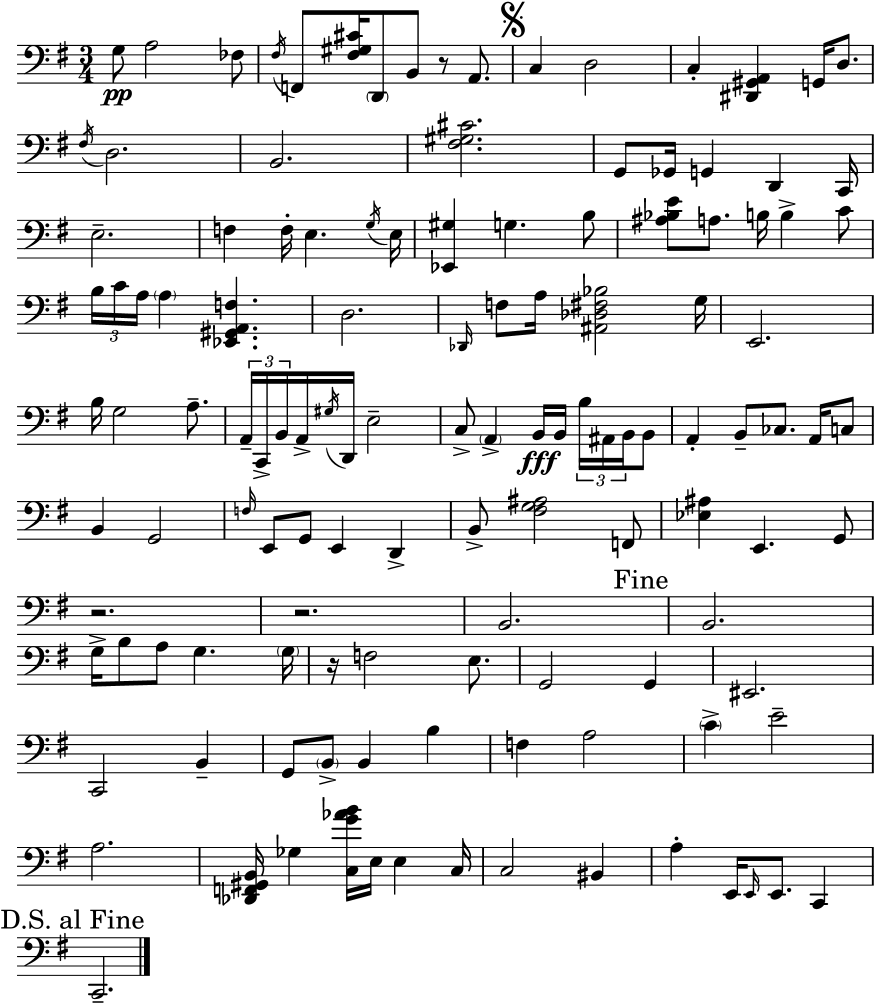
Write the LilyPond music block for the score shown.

{
  \clef bass
  \numericTimeSignature
  \time 3/4
  \key e \minor
  g8\pp a2 fes8 | \acciaccatura { fis16 } f,8 <fis gis cis'>16 \parenthesize d,8 b,8 r8 a,8. | \mark \markup { \musicglyph "scripts.segno" } c4 d2 | c4-. <dis, gis, a,>4 g,16 d8. | \break \acciaccatura { fis16 } d2. | b,2. | <fis gis cis'>2. | g,8 ges,16 g,4 d,4 c,16 | \break e2.-- | f4 f16-. e4. \acciaccatura { g16 } e16 | <ees, gis>4 g4. b8 | <ais bes e'>8 a8. b16 b4-> c'8 | \break \tuplet 3/2 { b16 c'16 a16 } \parenthesize a4 <ees, gis, a, f>4. | d2. | \grace { des,16 } f8 a16 <ais, des fis bes>2 g16 | e,2. | \break b16 g2 a8.-- | \tuplet 3/2 { a,16-- c,16-> b,16 } a,16-> \acciaccatura { gis16 } d,16 e2-- | c8-> \parenthesize a,4-> b,16\fff b,16 \tuplet 3/2 { b16 ais,16 b,16 } b,8 | a,4-. b,8-- ces8. a,16 c8 | \break b,4 g,2 | \grace { f16 } e,8 g,8 e,4 d,4-> | b,8-> <fis g ais>2 f,8 | <ees ais>4 e,4. g,8 | \break r2. | r2. | b,2. | \once \override Score.RehearsalMark.break-visibility = #begin-of-line-invisible \once \override Score.RehearsalMark.self-alignment-X = #RIGHT \mark "Fine" b,2. | \break g16-> b8 a8 g4. \parenthesize g16 | r16 f2 e8. | g,2 g,4 | eis,2. | \break c,2 b,4-- | g,8 \parenthesize b,8-> b,4 b4 | f4 a2 | \parenthesize c'4-> e'2-- | \break a2. | <des, f, gis, b,>16 ges4 <c g' aes' b'>16 e16 e4 c16 | c2 bis,4 | a4-. e,16 \grace { e,16 } e,8. c,4 | \break c,2.-- | \once \override Score.RehearsalMark.break-visibility = #begin-of-line-invisible \once \override Score.RehearsalMark.self-alignment-X = #RIGHT \mark "D.S. al Fine" \bar "|."
}